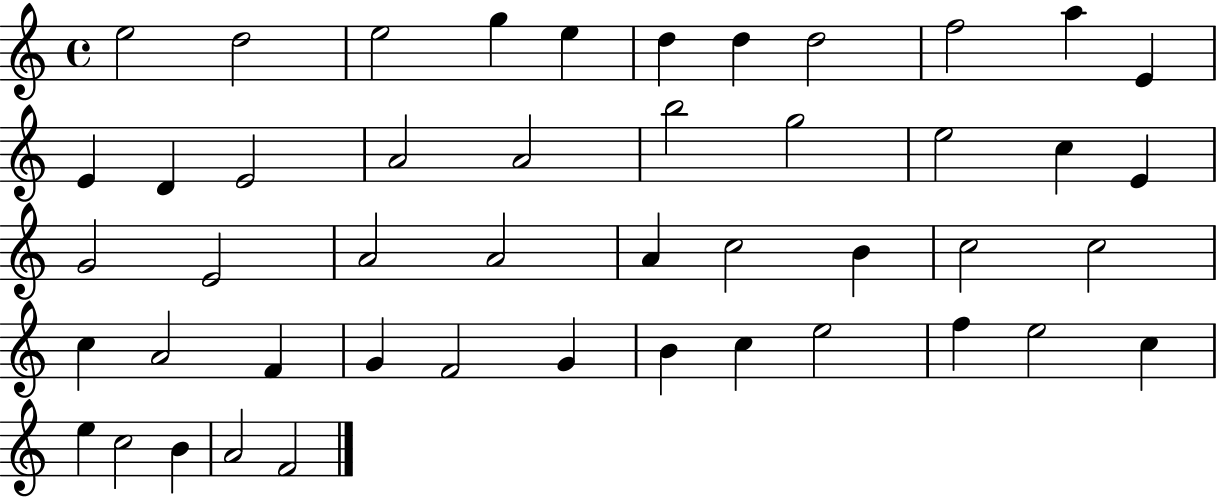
{
  \clef treble
  \time 4/4
  \defaultTimeSignature
  \key c \major
  e''2 d''2 | e''2 g''4 e''4 | d''4 d''4 d''2 | f''2 a''4 e'4 | \break e'4 d'4 e'2 | a'2 a'2 | b''2 g''2 | e''2 c''4 e'4 | \break g'2 e'2 | a'2 a'2 | a'4 c''2 b'4 | c''2 c''2 | \break c''4 a'2 f'4 | g'4 f'2 g'4 | b'4 c''4 e''2 | f''4 e''2 c''4 | \break e''4 c''2 b'4 | a'2 f'2 | \bar "|."
}